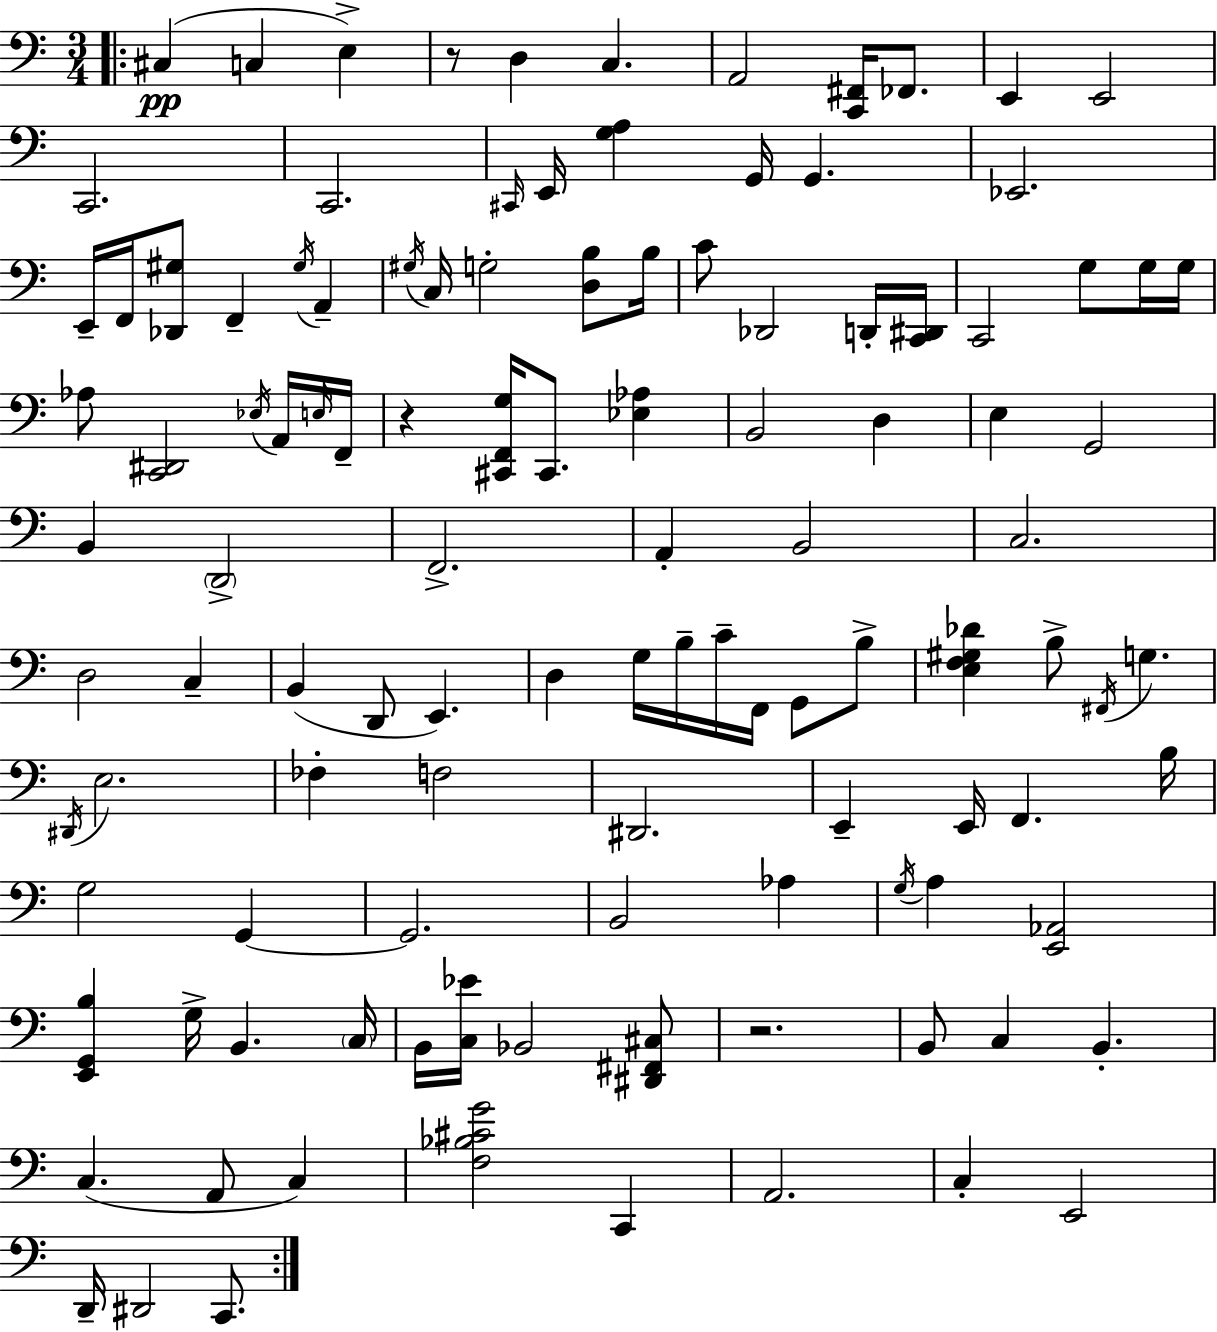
{
  \clef bass
  \numericTimeSignature
  \time 3/4
  \key c \major
  \repeat volta 2 { \bar ".|:" cis4(\pp c4 e4->) | r8 d4 c4. | a,2 <c, fis,>16 fes,8. | e,4 e,2 | \break c,2. | c,2. | \grace { cis,16 } e,16 <g a>4 g,16 g,4. | ees,2. | \break e,16-- f,16 <des, gis>8 f,4-- \acciaccatura { gis16 } a,4-- | \acciaccatura { gis16 } c16 g2-. <d b>8 b16 | c'8 des,2 d,16-. <c, dis,>16 | c,2 g8 g16 g16 | \break aes8 <c, dis,>2 \acciaccatura { ees16 } a,16 \grace { e16 } f,16-- | r4 <cis, f, g>16 cis,8. <ees aes>4 | b,2 d4 | e4 g,2 | \break b,4 \parenthesize d,2-> | f,2.-> | a,4-. b,2 | c2. | \break d2 c4-- | b,4( d,8 e,4.) | d4 g16 b16-- c'16-- f,16 g,8 b8-> | <e f gis des'>4 b8-> \acciaccatura { fis,16 } g4. | \break \acciaccatura { dis,16 } e2. | fes4-. f2 | dis,2. | e,4-- e,16 f,4. b16 | \break g2 g,4~ | g,2. | b,2 aes4 | \acciaccatura { g16 } a4 <e, aes,>2 | \break <e, g, b>4 g16-> b,4. \parenthesize c16 | b,16 <c ees'>16 bes,2 <dis, fis, cis>8 | r2. | b,8 c4 b,4.-. | \break c4.( a,8 c4) | <f bes cis' g'>2 c,4 | a,2. | c4-. e,2 | \break d,16-- dis,2 c,8. | }
}